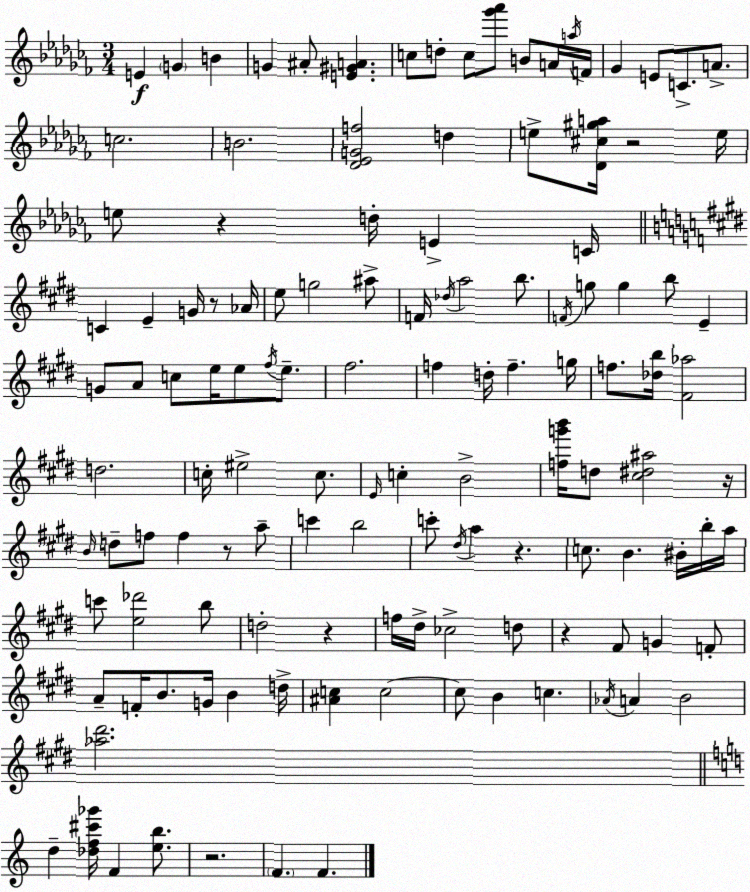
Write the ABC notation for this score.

X:1
T:
M:3/4
L:1/8
K:Abm
!f!=E2 =G2 =B2 | =G2 .^A [=E^G=A]3 | =c .=d =c [g'a'] =B =A/2 {/=a/2} =F/2 | G2 =E !accent!=C3/2 !accent!=A3/2 |
=c6 | =B6 | [DE=G=f]4 =d2 | !accent!=e [D^c^g=a]/2 z4 =e/2 |
=e z2 .=d/2 !accent!=E2 =C/2 ||
K:E
=C2 !tenuto!E2 =G/2 z _A/2 | e =g4 !accent!^a | =F/2 {/_d/2} a4 b3/2 | {/=F/2} =g =g2 b !tenuto!E2 |
=G A =c e/2 e {/f/2} !tenuto!e3/2 | f6 | =f2 .=d/2 !tenuto!=f3 =g/2 | =f3/2 [_db]/2 [^F_a]4 |
=d6 | .=c/2 !accent!^e4 =c3/2 | {E/2} .=c2 !accent!B4 | [=f=g'b']/2 =d [c^d^a]4 z/2 |
{B/2} !tenuto!=d =f =f2 z !tenuto!a | =c'2 b4 | .=c' {/d/2} a2 z3 | =c3/2 B3 .^B/2 .=b/2 a/2 |
=c' [e_d']4 b | .=d4 z2 | =f/2 !accent!d/2 !accent!_c4 =d | z2 F =G2 .=F |
!tenuto!A .=F/2 B3/2 =G/2 B2 !accent!=d/2 | [^A=c]2 =c4- | =c B2 =c3 | {/_A/2} =A2 B4 |
[_ad']6 ||
K:C
!tenuto!d2 [_df^c'_g']/2 F2 [eb]3/2 | z6 | F3 F3 |]